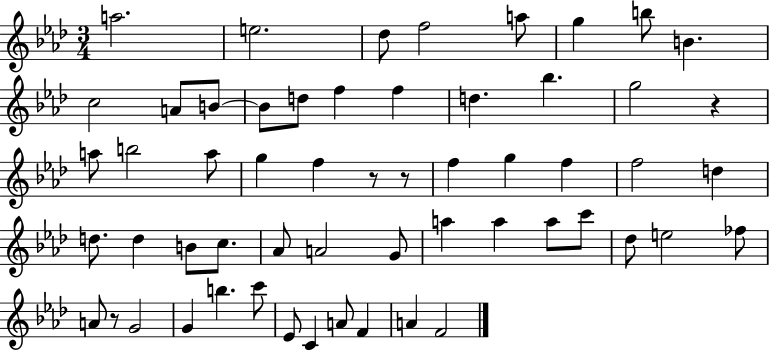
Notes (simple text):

A5/h. E5/h. Db5/e F5/h A5/e G5/q B5/e B4/q. C5/h A4/e B4/e B4/e D5/e F5/q F5/q D5/q. Bb5/q. G5/h R/q A5/e B5/h A5/e G5/q F5/q R/e R/e F5/q G5/q F5/q F5/h D5/q D5/e. D5/q B4/e C5/e. Ab4/e A4/h G4/e A5/q A5/q A5/e C6/e Db5/e E5/h Fb5/e A4/e R/e G4/h G4/q B5/q. C6/e Eb4/e C4/q A4/e F4/q A4/q F4/h